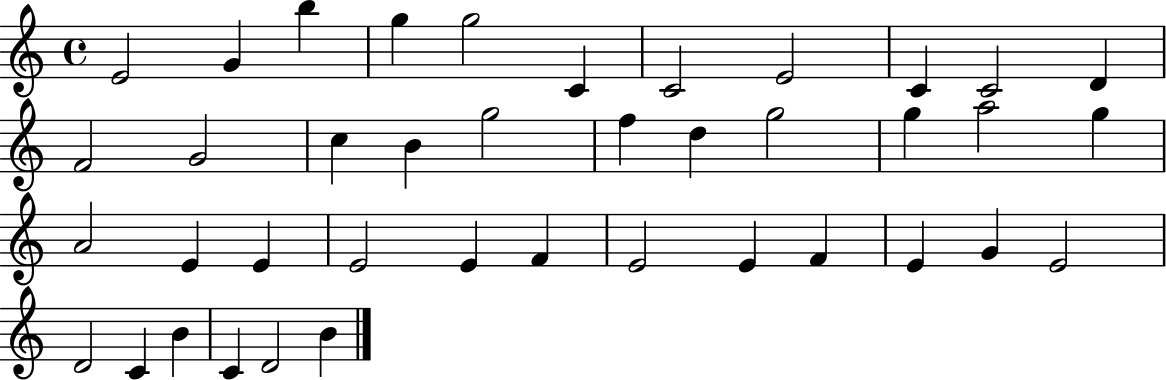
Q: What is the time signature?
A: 4/4